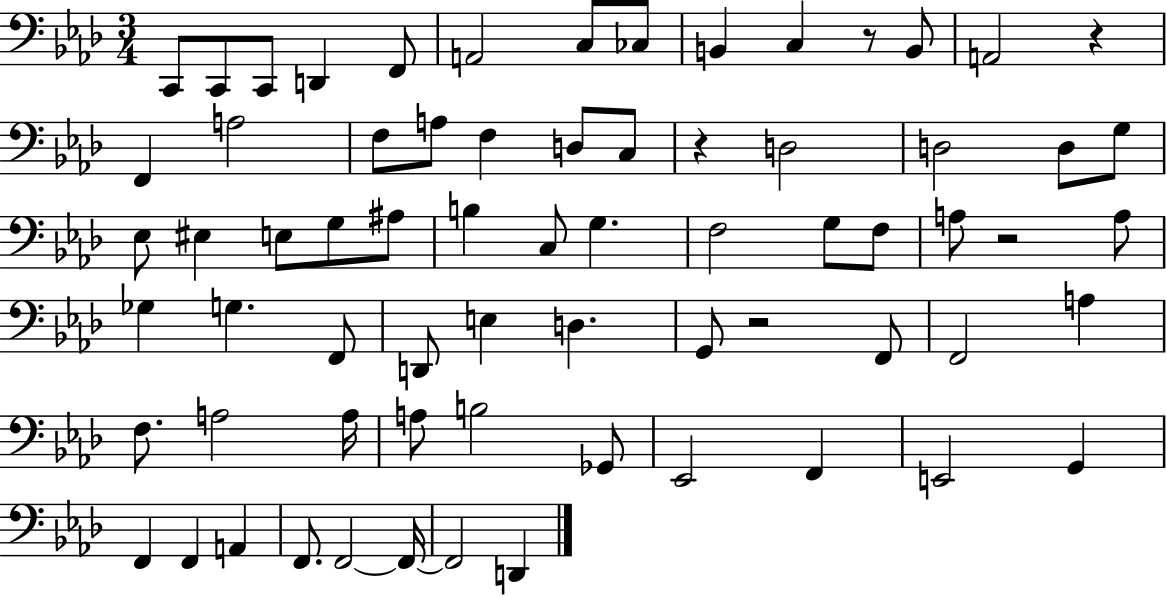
{
  \clef bass
  \numericTimeSignature
  \time 3/4
  \key aes \major
  c,8 c,8 c,8 d,4 f,8 | a,2 c8 ces8 | b,4 c4 r8 b,8 | a,2 r4 | \break f,4 a2 | f8 a8 f4 d8 c8 | r4 d2 | d2 d8 g8 | \break ees8 eis4 e8 g8 ais8 | b4 c8 g4. | f2 g8 f8 | a8 r2 a8 | \break ges4 g4. f,8 | d,8 e4 d4. | g,8 r2 f,8 | f,2 a4 | \break f8. a2 a16 | a8 b2 ges,8 | ees,2 f,4 | e,2 g,4 | \break f,4 f,4 a,4 | f,8. f,2~ f,16~ | f,2 d,4 | \bar "|."
}